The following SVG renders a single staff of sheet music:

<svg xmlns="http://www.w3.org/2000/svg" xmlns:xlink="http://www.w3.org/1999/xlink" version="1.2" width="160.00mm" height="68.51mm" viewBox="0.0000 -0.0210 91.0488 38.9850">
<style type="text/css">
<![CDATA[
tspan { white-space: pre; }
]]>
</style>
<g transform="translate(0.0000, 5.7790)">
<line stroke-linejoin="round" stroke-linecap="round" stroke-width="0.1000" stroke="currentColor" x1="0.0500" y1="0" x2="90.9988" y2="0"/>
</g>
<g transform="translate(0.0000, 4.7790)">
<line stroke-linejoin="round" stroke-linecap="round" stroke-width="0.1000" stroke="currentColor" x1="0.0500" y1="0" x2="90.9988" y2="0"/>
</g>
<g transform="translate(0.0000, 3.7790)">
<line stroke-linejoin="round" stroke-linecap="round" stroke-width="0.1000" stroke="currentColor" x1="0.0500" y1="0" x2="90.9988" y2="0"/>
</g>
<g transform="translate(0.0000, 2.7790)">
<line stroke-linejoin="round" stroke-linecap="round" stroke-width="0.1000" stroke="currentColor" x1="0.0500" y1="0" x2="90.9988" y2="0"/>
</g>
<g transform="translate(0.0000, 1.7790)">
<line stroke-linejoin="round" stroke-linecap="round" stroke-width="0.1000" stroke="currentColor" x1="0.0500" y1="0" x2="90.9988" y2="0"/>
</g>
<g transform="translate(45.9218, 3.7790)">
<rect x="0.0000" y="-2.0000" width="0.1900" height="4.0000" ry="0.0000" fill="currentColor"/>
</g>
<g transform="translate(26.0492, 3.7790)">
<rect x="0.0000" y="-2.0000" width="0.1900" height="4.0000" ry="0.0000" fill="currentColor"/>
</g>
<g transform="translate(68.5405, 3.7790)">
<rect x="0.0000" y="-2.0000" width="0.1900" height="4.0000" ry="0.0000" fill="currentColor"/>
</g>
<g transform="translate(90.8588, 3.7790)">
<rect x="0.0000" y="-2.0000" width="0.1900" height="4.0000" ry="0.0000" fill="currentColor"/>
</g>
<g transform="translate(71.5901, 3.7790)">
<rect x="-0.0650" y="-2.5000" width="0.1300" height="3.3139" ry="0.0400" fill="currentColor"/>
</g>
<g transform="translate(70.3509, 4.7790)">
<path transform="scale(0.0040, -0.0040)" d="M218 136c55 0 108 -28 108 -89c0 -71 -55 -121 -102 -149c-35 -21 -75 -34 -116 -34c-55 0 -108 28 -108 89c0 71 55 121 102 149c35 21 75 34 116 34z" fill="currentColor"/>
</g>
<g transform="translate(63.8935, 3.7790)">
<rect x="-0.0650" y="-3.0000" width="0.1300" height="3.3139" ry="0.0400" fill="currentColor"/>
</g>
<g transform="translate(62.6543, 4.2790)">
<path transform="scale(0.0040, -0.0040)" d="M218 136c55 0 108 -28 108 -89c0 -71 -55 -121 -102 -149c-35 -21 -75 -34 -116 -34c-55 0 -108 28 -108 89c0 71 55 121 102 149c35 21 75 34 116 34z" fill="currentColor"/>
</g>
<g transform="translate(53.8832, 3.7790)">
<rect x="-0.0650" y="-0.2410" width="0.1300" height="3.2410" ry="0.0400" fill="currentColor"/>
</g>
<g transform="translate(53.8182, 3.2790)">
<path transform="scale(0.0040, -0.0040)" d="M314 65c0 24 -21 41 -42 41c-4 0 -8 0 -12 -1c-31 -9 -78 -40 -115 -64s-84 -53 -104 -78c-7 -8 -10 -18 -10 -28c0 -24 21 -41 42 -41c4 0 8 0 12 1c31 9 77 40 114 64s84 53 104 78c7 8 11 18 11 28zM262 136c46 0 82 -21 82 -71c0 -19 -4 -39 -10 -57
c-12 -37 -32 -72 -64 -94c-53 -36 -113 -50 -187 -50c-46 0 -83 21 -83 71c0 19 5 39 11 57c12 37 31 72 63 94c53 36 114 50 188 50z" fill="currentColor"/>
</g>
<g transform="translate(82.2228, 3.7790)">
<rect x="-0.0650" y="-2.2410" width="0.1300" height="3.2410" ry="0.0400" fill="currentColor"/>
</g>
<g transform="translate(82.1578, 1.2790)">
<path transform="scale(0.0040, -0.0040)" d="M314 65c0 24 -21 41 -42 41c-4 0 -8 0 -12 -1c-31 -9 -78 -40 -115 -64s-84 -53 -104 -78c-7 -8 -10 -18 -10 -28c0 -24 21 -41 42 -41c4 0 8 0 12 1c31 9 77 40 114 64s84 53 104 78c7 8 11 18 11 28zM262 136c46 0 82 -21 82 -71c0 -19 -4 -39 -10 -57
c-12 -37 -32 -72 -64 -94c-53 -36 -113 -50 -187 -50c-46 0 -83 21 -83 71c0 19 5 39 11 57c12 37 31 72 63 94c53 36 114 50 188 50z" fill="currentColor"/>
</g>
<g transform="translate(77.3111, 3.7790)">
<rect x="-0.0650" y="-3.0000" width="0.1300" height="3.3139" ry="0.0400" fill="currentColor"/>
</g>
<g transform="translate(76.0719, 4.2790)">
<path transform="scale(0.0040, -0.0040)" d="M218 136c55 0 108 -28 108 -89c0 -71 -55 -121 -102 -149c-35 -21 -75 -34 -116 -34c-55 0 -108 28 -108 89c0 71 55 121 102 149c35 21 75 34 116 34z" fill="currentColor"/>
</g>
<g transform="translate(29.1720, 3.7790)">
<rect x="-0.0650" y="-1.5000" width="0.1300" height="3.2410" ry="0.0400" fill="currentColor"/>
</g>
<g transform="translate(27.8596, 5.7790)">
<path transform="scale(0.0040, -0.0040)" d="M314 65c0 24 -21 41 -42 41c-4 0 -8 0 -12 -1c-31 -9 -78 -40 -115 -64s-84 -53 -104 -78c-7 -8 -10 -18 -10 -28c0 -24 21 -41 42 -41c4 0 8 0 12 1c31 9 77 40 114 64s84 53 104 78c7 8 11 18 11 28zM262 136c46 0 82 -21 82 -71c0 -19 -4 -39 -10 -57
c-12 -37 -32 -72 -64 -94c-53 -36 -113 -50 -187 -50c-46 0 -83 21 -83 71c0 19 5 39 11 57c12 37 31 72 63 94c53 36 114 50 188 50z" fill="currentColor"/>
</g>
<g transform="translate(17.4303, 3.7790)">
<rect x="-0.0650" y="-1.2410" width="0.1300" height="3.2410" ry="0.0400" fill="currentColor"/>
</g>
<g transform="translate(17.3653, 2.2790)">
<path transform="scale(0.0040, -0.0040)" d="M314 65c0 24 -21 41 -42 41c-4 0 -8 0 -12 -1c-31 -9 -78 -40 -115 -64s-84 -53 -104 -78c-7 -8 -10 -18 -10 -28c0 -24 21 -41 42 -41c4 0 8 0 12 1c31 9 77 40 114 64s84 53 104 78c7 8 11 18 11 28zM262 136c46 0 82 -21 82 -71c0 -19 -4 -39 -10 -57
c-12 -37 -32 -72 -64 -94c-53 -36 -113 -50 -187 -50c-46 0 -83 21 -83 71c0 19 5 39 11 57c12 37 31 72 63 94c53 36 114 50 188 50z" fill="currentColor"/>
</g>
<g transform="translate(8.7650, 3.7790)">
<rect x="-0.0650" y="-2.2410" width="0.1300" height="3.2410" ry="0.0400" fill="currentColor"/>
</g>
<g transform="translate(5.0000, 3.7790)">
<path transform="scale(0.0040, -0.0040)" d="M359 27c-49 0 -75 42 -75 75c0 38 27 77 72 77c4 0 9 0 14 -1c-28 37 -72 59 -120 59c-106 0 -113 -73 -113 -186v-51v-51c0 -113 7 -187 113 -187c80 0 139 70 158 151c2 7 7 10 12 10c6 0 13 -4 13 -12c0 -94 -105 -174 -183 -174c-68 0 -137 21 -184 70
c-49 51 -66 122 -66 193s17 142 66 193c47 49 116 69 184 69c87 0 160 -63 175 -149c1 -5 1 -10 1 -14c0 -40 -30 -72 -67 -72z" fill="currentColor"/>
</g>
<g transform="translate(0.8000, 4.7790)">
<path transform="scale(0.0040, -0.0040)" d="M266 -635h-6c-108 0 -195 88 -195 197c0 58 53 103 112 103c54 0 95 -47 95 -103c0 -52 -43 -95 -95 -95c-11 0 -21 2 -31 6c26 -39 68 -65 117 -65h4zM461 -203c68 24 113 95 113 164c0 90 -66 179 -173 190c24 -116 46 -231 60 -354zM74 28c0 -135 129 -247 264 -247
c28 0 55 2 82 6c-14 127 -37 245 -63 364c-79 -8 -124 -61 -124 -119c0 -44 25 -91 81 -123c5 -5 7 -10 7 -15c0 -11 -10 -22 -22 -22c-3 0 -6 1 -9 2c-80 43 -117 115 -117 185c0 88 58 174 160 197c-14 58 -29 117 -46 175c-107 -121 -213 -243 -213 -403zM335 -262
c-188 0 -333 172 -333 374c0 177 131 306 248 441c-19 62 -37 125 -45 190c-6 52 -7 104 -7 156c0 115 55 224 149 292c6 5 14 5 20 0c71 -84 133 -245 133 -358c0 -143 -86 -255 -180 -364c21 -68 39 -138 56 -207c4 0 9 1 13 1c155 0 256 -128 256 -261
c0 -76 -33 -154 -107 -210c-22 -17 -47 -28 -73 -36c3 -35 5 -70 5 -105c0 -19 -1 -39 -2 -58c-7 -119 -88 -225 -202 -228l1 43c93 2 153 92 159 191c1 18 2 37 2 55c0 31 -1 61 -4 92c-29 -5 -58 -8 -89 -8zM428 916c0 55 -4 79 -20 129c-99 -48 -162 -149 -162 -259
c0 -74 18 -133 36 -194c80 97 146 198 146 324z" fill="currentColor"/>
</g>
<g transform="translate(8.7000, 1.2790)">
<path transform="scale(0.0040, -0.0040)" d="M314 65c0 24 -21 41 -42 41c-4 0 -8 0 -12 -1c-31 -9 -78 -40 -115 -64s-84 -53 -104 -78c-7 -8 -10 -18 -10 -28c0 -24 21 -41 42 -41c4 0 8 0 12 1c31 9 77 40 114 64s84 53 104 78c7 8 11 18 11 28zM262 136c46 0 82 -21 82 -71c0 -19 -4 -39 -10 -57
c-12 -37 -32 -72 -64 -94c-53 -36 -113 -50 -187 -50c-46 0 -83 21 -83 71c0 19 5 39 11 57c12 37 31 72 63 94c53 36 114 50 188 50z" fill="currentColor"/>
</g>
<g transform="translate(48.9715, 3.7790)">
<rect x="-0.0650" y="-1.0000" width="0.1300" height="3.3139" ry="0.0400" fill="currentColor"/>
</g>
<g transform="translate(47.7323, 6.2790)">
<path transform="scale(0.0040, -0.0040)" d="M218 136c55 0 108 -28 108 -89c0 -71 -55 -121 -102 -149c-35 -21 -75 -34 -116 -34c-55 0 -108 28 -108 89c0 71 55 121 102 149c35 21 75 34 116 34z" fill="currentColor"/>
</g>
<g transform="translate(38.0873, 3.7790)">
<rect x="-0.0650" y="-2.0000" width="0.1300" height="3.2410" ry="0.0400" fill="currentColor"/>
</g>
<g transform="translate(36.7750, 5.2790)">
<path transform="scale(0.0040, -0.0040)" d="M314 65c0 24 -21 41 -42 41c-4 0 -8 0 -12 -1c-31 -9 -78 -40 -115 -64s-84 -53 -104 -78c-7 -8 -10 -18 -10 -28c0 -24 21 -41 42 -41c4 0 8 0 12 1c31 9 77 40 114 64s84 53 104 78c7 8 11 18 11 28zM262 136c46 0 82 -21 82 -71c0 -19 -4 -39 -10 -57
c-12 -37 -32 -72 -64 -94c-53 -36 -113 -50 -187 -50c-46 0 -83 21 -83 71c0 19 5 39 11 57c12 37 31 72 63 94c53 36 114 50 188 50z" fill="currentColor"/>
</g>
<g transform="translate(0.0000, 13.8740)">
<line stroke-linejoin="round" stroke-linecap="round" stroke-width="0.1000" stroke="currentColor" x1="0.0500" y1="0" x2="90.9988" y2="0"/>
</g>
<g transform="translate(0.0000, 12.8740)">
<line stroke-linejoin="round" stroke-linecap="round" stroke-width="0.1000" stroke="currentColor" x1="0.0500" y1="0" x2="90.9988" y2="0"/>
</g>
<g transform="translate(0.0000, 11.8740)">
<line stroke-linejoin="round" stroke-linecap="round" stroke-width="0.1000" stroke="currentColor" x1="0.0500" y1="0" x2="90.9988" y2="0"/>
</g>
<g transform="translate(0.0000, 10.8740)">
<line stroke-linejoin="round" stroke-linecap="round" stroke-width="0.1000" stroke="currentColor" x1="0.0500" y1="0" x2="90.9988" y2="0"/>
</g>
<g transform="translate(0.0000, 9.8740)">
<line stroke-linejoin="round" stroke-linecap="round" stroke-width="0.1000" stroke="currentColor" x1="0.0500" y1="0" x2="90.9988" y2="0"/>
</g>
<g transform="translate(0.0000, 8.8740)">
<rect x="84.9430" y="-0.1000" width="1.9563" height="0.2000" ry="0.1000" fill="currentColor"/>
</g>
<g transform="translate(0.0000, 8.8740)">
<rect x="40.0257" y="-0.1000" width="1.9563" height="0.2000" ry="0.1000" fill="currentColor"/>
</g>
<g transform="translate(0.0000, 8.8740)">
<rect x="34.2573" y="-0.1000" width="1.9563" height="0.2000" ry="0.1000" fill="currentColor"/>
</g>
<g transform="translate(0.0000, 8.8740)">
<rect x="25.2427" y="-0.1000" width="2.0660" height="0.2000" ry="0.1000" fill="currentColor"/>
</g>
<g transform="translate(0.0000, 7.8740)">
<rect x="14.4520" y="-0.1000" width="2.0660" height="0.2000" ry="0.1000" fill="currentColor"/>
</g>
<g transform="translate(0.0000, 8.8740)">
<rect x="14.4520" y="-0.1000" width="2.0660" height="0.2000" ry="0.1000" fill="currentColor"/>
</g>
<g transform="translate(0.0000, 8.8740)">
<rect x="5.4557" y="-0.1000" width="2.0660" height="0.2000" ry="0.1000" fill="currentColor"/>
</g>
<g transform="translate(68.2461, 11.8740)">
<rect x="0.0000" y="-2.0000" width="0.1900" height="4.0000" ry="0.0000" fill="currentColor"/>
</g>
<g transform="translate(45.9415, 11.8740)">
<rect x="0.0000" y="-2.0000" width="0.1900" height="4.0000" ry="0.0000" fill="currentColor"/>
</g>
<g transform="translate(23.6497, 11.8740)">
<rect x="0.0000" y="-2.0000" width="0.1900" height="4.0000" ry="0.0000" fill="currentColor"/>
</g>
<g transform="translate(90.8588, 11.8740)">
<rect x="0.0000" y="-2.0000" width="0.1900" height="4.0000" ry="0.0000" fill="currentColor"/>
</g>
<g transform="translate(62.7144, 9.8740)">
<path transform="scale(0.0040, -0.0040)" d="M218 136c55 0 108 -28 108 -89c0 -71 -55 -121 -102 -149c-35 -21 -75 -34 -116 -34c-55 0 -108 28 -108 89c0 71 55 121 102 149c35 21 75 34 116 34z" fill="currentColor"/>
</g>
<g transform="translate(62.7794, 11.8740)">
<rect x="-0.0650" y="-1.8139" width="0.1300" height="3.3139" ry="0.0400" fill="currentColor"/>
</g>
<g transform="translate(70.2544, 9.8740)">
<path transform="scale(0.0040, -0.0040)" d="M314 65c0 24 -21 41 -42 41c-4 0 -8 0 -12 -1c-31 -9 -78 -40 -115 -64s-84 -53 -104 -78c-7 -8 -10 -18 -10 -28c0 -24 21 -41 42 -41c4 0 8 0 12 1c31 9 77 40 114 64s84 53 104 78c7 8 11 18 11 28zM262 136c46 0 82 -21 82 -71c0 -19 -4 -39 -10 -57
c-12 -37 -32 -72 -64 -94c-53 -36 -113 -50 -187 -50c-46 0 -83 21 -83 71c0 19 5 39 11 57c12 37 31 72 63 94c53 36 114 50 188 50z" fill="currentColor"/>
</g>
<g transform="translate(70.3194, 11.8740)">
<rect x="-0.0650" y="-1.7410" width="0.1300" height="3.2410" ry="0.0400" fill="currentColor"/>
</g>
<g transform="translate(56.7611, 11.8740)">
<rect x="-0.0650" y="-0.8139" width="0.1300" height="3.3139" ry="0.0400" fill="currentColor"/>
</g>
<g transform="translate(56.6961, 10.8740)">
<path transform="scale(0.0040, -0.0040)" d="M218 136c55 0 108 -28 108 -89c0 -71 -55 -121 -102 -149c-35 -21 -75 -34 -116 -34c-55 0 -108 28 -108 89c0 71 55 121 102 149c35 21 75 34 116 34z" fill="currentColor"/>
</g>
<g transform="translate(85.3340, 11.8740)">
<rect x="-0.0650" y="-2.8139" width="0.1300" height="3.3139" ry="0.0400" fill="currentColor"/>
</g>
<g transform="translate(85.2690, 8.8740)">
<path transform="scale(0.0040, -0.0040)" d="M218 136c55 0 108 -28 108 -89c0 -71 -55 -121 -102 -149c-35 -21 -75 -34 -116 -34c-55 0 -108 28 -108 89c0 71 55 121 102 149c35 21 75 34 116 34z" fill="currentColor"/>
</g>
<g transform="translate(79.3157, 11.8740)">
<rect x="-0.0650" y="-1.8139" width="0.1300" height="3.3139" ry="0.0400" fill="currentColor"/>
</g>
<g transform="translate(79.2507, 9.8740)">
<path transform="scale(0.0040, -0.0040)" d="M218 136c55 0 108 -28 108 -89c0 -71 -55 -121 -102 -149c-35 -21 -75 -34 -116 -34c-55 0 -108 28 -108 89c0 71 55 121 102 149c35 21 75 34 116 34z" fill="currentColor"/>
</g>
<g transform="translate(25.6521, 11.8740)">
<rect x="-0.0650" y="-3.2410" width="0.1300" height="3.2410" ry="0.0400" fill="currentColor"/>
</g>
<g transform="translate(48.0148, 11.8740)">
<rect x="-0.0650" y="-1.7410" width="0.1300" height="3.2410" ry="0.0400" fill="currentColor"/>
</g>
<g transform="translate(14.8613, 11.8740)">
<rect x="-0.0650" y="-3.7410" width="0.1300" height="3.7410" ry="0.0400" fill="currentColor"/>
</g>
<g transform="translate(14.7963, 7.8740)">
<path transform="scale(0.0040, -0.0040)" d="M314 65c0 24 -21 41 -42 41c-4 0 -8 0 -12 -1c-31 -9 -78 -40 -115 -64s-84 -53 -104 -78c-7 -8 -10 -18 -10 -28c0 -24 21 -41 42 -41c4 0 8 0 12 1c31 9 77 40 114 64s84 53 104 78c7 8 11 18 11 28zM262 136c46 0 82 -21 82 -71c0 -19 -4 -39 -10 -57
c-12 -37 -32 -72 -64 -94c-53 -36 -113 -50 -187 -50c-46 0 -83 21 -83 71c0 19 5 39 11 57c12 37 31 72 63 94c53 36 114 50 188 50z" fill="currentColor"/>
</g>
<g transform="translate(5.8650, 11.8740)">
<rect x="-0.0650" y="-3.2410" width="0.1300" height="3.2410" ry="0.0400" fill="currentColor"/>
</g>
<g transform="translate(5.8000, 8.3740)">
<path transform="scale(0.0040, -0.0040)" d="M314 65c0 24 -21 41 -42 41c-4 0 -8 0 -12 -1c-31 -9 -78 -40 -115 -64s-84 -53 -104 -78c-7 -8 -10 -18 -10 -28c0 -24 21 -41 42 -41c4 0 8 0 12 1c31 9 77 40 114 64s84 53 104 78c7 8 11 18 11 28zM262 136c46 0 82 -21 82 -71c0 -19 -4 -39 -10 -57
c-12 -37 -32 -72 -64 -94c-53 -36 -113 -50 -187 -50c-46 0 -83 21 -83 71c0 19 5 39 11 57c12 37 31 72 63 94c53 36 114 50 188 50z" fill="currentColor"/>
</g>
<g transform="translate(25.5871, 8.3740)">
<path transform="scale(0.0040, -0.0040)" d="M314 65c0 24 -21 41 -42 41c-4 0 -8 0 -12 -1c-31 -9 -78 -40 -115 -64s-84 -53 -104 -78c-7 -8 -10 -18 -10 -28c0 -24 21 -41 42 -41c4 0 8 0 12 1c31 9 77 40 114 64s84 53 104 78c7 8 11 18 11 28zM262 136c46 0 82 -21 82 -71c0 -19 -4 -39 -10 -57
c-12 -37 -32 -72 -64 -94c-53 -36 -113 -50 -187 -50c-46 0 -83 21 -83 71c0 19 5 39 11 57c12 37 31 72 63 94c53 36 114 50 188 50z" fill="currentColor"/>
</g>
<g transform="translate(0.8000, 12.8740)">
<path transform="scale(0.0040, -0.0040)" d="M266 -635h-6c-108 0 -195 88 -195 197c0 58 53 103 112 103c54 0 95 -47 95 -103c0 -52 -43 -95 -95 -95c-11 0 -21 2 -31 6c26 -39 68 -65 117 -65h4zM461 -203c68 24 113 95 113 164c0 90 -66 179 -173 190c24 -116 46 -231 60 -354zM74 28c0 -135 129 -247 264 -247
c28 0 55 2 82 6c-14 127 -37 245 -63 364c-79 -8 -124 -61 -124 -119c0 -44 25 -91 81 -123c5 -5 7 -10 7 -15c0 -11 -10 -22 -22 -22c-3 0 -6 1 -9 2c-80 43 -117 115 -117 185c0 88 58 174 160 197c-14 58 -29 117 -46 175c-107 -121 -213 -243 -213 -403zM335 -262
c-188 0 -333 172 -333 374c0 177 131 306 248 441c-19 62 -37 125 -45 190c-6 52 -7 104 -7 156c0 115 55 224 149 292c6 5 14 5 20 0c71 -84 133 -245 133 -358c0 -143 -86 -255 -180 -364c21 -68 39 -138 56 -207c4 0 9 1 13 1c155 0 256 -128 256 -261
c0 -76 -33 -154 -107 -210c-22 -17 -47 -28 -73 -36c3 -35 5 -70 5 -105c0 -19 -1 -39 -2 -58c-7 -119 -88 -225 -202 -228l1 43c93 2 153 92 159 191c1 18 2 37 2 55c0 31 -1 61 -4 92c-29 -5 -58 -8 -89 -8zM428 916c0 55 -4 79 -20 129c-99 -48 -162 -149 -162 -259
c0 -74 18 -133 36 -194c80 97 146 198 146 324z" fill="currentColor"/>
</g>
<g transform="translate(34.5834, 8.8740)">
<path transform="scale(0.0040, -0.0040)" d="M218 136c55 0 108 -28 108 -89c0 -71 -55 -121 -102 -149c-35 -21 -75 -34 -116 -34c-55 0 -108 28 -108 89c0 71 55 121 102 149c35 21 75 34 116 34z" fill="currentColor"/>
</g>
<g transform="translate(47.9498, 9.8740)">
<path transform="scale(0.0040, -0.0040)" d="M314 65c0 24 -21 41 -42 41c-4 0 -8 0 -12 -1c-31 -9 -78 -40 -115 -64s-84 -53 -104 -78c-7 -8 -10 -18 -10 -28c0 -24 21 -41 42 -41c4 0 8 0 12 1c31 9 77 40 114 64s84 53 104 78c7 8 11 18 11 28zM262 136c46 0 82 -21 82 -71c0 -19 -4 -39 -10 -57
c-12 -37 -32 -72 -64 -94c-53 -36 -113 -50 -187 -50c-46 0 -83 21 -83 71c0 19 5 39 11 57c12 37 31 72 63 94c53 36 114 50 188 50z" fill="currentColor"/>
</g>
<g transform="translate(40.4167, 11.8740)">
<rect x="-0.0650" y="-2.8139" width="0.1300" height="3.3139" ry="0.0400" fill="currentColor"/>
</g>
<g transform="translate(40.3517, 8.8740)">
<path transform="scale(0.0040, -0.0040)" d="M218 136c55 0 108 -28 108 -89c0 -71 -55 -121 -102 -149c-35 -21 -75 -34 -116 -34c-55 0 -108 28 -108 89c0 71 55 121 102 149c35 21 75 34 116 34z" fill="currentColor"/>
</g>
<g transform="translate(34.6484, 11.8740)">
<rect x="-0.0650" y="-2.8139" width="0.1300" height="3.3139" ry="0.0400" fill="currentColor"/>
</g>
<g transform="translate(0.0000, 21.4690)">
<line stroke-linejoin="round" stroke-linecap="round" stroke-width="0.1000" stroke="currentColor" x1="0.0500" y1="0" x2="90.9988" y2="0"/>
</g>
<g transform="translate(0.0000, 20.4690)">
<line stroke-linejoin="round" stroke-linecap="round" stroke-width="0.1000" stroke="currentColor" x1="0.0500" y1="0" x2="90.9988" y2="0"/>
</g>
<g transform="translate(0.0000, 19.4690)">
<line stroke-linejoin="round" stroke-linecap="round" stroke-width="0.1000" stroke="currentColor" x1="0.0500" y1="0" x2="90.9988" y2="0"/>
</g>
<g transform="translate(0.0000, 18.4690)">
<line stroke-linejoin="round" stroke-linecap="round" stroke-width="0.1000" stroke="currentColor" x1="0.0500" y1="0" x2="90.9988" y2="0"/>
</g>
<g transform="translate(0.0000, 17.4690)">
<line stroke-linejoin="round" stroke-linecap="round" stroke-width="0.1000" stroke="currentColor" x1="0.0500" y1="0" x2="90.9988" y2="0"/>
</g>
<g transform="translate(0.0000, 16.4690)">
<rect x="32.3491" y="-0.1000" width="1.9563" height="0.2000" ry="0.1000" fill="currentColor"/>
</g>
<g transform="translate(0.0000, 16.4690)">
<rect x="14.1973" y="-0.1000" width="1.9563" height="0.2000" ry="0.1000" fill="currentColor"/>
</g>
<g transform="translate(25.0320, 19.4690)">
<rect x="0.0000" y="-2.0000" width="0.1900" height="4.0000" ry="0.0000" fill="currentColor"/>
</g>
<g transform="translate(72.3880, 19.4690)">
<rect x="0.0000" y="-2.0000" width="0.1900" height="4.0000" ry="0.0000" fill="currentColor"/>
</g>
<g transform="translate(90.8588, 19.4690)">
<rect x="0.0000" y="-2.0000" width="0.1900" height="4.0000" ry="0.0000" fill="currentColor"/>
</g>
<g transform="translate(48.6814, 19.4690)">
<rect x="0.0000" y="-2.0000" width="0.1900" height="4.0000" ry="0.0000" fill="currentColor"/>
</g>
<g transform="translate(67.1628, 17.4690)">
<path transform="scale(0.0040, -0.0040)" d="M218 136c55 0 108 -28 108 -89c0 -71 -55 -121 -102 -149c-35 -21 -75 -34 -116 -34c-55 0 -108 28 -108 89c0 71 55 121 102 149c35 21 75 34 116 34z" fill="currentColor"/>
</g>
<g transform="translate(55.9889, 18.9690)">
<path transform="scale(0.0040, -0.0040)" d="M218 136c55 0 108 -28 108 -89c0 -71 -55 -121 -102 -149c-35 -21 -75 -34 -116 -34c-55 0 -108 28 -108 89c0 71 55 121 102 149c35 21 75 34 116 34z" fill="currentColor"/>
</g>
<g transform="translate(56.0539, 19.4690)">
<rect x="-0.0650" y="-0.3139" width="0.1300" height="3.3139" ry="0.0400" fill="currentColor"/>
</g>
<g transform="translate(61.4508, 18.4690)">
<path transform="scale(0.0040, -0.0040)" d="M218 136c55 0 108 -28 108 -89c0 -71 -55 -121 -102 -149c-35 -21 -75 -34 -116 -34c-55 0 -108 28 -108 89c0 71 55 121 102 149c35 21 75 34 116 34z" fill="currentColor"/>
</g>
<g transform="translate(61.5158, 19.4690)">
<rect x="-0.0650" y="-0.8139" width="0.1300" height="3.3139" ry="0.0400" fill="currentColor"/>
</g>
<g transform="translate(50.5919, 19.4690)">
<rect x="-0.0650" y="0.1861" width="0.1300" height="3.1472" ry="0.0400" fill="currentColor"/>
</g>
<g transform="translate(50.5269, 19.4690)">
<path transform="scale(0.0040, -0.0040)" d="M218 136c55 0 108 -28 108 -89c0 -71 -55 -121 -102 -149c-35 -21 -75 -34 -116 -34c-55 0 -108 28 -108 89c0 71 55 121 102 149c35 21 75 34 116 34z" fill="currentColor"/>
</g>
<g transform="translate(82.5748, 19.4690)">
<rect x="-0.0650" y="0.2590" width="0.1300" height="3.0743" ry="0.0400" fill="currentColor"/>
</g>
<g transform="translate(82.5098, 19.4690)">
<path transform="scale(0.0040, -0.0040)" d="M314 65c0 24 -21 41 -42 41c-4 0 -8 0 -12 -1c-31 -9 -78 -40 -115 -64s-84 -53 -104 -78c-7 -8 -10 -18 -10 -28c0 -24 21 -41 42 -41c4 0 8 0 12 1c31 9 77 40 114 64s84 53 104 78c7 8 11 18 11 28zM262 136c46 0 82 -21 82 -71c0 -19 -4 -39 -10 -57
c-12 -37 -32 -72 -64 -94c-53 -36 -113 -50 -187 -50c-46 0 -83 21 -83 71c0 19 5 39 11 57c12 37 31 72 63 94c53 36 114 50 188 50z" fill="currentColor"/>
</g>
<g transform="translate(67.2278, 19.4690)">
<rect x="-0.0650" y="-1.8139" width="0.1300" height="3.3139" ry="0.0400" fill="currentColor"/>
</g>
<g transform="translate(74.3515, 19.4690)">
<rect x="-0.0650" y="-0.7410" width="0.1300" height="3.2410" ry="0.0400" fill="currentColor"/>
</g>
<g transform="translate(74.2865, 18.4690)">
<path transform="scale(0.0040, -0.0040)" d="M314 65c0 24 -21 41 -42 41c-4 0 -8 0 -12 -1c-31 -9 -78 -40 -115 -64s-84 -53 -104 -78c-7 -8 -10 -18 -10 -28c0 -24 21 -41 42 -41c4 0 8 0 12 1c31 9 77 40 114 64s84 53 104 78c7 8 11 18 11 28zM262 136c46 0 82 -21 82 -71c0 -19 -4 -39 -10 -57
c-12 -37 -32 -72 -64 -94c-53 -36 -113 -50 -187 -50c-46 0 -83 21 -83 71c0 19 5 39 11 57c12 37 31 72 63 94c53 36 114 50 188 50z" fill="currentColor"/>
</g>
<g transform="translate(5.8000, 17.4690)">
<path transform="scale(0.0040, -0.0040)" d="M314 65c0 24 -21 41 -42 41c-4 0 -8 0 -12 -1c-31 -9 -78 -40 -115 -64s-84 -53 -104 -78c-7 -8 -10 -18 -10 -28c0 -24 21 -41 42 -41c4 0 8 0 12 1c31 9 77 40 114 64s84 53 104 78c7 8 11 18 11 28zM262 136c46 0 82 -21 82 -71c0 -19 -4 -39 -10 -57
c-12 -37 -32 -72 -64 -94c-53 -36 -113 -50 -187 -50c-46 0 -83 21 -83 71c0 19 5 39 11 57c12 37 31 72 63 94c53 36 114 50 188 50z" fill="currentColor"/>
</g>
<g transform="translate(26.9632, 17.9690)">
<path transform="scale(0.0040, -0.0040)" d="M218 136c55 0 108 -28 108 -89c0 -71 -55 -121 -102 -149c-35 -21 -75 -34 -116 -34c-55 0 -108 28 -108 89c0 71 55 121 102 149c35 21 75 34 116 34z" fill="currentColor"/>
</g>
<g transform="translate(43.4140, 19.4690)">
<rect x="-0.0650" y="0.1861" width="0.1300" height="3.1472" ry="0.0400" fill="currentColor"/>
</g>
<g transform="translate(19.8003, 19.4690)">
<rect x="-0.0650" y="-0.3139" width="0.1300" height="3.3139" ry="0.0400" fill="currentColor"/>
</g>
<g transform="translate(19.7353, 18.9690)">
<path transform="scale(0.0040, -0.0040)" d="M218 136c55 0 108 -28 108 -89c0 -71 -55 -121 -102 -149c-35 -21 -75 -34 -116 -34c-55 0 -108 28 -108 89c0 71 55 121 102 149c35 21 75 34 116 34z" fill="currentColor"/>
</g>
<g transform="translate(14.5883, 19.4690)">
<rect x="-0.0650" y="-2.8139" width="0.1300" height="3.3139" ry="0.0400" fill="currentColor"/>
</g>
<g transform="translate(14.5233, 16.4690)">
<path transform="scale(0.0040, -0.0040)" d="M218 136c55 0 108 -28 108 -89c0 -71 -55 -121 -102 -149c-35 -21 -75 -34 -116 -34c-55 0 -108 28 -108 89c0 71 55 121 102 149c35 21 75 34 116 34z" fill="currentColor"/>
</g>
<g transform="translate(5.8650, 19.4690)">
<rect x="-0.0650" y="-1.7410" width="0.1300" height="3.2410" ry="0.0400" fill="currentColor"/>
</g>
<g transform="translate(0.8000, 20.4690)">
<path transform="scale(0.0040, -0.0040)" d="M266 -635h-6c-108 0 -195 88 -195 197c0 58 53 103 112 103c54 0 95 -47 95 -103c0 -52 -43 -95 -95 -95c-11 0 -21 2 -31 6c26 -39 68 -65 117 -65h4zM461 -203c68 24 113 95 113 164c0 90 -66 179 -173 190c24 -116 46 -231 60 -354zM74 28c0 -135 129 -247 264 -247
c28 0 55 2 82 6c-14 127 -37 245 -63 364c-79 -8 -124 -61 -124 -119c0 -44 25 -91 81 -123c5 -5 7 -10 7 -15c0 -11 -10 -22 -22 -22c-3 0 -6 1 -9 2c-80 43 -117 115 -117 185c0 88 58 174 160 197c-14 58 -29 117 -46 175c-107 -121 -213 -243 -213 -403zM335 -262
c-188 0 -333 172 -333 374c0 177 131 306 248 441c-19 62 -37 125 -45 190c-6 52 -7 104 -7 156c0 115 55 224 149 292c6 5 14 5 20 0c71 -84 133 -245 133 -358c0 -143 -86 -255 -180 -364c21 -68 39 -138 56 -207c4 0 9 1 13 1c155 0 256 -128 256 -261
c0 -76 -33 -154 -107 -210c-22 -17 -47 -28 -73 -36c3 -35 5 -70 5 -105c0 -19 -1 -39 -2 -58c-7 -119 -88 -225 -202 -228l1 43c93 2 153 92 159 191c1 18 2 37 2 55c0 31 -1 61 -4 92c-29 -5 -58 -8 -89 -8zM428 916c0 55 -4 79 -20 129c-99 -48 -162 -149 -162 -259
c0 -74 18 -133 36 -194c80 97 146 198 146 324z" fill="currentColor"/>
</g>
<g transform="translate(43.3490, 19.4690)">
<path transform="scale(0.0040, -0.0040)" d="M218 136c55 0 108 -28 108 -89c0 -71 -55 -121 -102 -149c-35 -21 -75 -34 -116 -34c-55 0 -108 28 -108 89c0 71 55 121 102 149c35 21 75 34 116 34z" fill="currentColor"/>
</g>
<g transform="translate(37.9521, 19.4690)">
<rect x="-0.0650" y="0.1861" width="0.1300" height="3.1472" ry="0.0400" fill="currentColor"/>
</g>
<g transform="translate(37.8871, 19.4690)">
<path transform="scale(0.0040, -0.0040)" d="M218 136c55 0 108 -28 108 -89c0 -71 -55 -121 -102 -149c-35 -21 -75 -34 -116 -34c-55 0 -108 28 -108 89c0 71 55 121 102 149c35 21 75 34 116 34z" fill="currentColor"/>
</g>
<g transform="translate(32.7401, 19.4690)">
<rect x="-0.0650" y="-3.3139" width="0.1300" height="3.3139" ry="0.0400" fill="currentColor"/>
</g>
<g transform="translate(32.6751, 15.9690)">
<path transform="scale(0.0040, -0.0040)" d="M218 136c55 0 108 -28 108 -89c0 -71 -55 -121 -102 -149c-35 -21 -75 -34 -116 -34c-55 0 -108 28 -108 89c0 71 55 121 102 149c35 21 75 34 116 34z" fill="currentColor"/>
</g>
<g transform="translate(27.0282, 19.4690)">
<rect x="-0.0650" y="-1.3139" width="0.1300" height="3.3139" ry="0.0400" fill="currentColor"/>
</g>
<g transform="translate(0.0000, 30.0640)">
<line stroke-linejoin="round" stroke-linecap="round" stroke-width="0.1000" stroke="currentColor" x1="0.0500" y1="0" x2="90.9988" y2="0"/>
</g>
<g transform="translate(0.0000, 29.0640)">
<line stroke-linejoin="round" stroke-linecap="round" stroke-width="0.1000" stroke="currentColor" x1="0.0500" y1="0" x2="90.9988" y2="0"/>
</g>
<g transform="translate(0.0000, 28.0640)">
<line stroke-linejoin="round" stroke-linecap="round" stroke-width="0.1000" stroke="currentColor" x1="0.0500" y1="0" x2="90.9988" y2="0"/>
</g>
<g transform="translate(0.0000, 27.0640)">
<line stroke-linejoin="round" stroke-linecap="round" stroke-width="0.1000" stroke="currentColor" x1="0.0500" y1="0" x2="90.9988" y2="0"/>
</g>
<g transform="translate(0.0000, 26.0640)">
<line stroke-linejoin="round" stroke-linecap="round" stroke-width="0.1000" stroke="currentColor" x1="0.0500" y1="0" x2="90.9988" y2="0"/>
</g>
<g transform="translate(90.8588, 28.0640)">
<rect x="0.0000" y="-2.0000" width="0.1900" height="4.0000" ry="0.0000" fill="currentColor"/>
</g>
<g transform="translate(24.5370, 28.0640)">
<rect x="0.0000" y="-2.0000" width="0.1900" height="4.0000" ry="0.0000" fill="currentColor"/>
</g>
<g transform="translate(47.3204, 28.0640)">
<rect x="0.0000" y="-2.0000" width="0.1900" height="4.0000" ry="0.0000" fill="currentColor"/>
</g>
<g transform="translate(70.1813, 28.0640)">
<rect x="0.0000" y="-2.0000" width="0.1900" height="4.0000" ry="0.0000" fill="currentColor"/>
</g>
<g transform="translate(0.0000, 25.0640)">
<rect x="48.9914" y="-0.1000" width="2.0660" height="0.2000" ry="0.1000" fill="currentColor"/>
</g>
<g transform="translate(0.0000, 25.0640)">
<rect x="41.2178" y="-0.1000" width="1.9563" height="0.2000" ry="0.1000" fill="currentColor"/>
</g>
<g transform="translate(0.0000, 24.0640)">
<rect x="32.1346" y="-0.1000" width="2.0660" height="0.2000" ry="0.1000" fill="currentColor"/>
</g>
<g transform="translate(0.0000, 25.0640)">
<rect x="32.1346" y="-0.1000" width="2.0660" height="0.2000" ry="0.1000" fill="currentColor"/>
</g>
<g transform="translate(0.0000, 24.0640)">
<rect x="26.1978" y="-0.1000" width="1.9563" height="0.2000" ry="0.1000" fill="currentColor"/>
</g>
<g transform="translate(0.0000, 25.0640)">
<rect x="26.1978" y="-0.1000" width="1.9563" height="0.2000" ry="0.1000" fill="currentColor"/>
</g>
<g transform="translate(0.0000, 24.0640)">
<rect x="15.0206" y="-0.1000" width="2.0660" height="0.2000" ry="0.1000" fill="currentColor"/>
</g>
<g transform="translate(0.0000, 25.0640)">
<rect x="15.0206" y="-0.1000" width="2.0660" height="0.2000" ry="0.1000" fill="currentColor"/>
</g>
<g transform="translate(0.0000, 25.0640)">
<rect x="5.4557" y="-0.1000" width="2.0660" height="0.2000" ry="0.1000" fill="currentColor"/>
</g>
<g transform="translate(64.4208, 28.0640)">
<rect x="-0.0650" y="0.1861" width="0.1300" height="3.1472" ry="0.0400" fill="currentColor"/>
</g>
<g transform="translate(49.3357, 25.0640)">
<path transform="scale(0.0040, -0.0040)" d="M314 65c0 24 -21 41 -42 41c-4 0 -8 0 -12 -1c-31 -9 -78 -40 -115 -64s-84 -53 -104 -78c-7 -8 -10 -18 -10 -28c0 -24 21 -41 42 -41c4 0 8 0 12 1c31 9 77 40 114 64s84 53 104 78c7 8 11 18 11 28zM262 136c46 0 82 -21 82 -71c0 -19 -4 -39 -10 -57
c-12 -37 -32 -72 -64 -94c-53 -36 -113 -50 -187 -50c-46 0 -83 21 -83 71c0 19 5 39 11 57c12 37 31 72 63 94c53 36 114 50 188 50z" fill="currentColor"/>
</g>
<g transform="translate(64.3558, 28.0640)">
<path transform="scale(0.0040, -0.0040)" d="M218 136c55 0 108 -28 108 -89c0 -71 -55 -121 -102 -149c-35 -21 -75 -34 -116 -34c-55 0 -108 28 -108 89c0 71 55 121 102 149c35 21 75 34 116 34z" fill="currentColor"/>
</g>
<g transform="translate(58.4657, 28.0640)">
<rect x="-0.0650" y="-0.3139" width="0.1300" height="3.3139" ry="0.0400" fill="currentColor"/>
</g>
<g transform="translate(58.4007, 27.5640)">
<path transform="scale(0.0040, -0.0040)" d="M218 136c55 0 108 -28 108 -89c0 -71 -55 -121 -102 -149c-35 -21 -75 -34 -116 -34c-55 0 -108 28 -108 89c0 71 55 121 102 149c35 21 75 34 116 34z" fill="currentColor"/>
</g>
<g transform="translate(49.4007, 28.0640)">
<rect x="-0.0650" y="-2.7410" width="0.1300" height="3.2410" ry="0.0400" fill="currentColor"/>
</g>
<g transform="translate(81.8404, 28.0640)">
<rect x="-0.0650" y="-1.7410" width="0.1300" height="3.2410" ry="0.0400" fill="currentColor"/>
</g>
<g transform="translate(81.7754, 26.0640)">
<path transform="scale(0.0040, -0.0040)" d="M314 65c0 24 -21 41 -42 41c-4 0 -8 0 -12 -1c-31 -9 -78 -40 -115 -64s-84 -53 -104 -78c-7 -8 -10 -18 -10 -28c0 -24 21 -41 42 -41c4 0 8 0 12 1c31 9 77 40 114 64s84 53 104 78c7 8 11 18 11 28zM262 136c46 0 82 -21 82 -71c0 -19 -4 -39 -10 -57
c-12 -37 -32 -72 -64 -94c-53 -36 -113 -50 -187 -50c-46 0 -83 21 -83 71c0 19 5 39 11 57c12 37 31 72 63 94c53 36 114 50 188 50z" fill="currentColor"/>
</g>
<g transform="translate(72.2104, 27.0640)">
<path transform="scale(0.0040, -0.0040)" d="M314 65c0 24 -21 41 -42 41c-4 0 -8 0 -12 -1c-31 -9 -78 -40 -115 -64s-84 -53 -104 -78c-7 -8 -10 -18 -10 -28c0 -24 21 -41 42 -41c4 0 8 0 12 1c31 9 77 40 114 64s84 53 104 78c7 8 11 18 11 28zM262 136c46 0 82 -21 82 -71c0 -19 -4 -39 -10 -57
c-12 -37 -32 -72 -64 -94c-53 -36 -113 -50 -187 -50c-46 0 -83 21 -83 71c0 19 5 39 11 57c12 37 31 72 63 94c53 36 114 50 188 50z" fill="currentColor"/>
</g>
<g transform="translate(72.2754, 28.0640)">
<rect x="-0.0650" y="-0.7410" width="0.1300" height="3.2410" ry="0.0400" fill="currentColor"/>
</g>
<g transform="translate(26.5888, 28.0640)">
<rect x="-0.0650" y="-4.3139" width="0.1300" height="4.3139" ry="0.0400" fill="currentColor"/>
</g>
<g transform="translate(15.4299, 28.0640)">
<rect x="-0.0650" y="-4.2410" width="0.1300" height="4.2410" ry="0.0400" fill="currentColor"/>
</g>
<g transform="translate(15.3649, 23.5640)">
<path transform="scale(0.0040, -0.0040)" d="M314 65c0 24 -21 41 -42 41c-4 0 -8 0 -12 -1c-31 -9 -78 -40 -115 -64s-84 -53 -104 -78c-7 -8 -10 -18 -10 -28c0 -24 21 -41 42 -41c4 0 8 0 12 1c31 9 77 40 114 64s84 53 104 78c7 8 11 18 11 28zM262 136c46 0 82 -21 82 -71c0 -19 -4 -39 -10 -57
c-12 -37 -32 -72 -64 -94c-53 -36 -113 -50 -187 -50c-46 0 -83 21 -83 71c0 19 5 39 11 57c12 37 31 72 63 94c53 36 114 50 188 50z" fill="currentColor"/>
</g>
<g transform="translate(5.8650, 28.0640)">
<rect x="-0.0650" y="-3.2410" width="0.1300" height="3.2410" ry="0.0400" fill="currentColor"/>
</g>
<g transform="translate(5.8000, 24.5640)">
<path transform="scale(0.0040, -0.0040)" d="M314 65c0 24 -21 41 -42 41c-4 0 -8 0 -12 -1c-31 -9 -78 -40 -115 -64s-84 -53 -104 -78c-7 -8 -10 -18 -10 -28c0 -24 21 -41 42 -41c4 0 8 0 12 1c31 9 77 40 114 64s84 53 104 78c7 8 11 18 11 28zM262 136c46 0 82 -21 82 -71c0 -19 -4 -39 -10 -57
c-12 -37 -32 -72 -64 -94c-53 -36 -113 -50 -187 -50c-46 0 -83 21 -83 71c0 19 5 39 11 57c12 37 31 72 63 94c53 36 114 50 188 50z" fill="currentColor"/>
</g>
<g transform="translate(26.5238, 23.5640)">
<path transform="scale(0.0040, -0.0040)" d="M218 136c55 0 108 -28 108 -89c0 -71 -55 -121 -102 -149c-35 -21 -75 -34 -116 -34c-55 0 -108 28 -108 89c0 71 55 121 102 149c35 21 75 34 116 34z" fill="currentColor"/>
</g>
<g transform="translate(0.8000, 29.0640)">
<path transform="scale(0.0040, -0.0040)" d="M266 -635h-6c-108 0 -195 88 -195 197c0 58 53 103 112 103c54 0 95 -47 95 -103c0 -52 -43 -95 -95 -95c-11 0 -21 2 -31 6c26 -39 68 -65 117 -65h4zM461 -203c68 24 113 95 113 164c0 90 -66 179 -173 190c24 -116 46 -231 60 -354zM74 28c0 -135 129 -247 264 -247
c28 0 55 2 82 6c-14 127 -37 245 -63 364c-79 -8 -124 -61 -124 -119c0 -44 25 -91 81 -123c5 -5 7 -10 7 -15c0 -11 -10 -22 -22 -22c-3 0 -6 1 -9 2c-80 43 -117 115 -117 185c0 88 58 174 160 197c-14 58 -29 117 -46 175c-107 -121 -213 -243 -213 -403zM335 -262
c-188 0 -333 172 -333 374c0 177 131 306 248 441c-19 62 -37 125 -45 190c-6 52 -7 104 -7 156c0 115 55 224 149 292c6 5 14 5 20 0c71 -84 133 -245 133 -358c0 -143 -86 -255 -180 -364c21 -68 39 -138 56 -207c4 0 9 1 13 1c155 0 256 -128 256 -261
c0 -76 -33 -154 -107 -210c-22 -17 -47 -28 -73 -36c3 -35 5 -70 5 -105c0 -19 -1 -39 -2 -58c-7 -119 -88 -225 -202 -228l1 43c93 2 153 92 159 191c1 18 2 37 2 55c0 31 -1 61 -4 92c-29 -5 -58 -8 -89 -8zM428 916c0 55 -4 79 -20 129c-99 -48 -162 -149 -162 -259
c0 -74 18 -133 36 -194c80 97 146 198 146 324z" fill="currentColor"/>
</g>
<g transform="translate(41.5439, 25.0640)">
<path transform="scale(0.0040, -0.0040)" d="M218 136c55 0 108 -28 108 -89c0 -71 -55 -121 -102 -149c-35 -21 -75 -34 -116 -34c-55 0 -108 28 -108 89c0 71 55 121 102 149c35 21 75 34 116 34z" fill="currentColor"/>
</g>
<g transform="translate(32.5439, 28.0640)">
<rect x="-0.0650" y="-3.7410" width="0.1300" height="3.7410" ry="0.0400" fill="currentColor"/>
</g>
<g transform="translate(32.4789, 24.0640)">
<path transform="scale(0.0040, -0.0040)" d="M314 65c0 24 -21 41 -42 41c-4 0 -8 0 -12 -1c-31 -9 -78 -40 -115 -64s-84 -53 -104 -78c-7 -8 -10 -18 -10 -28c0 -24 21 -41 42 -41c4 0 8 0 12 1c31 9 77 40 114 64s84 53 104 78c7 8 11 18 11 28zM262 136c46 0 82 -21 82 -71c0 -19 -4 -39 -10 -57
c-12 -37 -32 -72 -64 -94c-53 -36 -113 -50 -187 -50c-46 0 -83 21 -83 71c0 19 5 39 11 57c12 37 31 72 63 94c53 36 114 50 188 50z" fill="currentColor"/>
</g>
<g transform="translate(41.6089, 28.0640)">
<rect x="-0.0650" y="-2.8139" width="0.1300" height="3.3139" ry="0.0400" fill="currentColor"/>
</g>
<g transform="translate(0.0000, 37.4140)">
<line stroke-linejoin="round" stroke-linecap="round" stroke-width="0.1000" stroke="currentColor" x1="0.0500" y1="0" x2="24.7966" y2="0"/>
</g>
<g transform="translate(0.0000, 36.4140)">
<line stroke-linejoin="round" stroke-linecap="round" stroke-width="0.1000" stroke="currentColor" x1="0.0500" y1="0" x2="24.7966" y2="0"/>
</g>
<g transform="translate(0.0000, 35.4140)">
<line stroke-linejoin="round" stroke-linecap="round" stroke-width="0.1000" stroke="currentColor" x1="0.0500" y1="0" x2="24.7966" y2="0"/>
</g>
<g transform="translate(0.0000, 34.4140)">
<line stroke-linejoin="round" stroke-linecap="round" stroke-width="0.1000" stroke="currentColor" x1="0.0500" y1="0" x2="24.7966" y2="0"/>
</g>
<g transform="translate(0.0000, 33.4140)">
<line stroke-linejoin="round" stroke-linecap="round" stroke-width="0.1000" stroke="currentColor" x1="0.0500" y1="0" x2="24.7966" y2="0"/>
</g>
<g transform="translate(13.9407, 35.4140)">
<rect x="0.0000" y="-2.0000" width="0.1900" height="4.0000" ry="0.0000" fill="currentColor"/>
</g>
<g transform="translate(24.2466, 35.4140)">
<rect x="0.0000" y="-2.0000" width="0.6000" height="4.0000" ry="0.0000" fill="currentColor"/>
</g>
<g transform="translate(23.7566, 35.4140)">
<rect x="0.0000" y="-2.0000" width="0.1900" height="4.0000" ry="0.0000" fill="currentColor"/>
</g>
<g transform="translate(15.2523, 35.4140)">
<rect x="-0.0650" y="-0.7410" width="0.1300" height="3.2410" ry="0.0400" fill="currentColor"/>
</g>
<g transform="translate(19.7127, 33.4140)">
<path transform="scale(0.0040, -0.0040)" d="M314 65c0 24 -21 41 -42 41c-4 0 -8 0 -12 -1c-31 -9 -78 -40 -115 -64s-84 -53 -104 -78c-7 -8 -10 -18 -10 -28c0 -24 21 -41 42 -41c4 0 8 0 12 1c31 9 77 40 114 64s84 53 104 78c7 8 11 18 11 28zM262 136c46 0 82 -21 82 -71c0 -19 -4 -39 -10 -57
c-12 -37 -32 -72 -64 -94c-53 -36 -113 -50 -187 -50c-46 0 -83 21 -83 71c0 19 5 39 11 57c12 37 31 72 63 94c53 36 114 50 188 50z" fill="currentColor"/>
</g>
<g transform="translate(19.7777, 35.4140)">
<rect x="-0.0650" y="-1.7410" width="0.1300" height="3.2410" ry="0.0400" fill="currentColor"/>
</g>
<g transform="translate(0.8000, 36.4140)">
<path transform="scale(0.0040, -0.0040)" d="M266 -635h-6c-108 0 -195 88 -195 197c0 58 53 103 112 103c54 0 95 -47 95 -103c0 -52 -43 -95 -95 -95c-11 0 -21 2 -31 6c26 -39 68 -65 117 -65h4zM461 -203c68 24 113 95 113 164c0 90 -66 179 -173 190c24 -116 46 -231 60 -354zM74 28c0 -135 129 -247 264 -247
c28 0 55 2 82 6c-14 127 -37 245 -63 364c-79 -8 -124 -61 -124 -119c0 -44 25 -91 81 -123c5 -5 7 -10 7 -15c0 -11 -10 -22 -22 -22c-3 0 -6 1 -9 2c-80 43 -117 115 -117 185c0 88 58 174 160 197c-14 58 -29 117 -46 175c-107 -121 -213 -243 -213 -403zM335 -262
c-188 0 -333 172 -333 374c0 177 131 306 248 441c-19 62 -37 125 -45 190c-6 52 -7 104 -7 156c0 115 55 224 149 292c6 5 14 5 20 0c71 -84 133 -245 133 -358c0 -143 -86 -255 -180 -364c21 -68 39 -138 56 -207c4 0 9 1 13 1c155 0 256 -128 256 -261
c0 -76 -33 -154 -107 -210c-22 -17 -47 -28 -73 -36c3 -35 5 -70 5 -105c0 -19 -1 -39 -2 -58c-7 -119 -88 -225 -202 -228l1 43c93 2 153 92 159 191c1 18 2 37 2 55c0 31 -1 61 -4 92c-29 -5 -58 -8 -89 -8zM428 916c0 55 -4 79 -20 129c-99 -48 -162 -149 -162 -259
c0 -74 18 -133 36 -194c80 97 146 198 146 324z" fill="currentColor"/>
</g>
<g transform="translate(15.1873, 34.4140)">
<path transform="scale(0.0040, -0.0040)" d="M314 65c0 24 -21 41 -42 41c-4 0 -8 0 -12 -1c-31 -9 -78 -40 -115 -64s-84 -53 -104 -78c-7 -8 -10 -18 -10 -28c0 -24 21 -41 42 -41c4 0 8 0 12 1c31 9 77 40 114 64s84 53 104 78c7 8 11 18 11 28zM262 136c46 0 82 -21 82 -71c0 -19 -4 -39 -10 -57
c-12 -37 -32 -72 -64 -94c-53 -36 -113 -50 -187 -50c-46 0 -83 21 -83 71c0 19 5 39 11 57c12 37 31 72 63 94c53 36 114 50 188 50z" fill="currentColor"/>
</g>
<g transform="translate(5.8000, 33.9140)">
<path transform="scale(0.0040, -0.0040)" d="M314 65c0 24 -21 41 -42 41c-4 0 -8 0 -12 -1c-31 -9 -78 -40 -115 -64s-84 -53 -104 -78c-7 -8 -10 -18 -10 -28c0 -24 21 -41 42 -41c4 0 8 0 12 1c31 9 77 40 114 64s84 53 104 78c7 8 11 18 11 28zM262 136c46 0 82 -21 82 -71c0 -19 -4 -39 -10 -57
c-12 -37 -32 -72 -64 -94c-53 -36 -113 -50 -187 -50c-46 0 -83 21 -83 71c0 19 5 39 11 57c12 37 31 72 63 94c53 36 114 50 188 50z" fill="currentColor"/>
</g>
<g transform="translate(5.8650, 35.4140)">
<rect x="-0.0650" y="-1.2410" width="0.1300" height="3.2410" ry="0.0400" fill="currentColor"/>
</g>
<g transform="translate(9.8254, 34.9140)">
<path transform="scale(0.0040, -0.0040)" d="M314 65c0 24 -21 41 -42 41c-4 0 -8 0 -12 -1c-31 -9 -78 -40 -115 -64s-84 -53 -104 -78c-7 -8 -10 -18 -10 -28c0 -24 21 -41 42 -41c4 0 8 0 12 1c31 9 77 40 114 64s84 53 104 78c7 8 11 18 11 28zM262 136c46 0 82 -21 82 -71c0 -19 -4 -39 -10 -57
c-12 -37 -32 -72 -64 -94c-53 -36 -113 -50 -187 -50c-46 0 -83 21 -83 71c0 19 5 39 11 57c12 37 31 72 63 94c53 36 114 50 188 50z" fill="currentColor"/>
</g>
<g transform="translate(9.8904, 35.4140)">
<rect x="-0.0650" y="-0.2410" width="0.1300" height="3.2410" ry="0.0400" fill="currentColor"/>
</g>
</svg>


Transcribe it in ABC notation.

X:1
T:
M:C
L:1/8
K:C
g4 e4 | E4 F4 | D2 c4 A2 | G2 A2 g4 |
b4 c'4 | b4 a2 a2 | f4 d2 f2 | f4 f2 a2 |
f4 a2 c2 | e2 b2 B2 B2 | B2 c2 d2 f2 | d4 B4 |
b4 d'4 | d'2 c'4 a2 | a4 c2 B2 | d4 f4 |
e4 c4 | d4 f4 |]